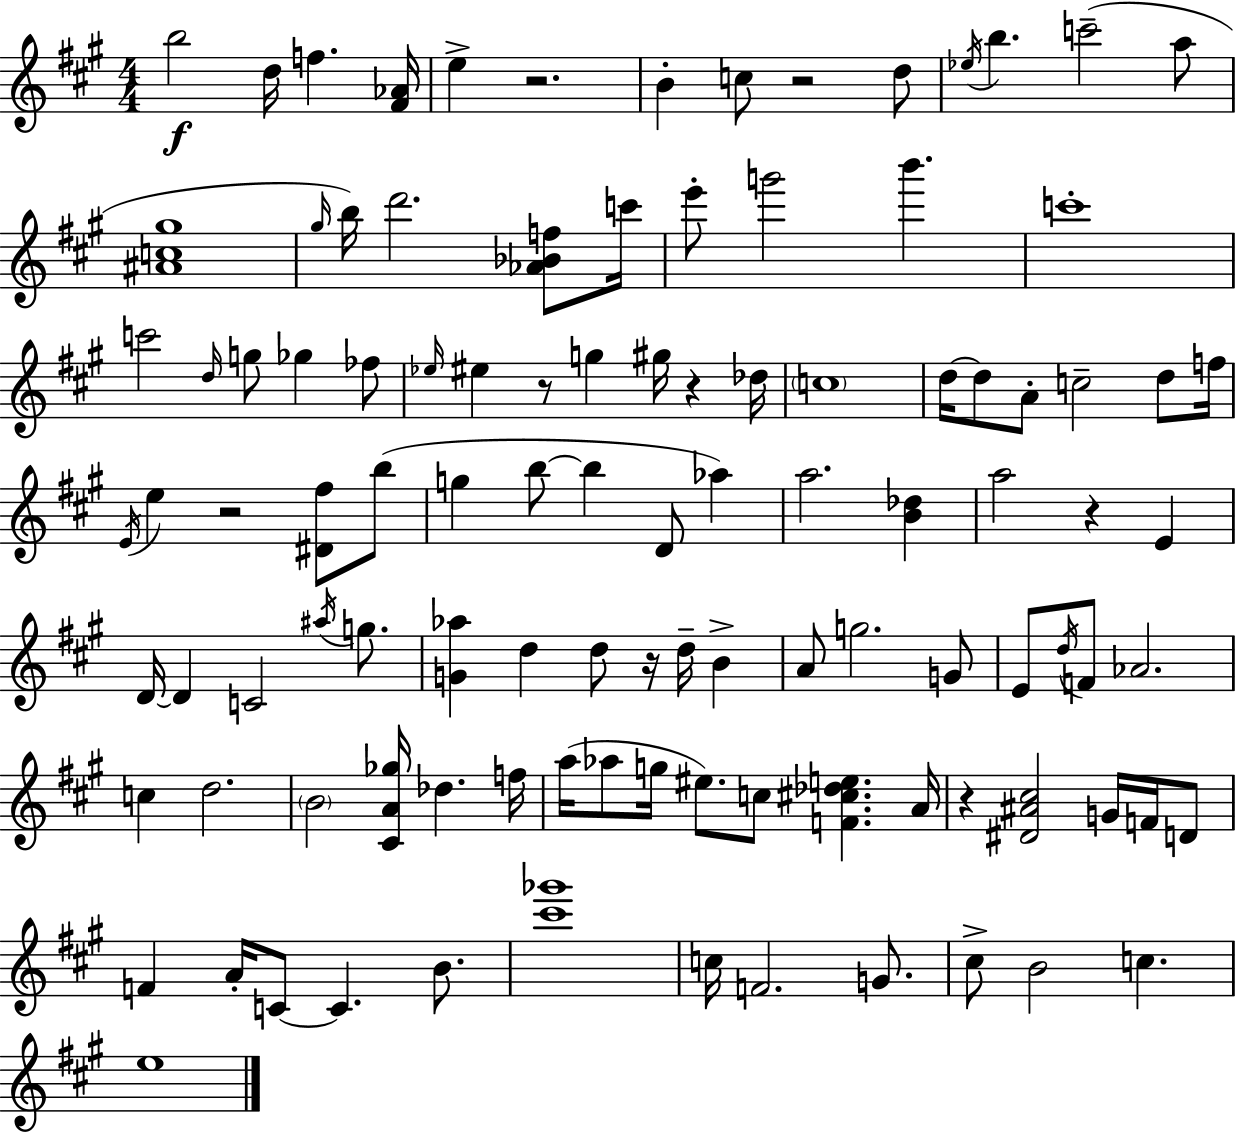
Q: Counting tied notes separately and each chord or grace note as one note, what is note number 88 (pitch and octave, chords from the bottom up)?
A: A4